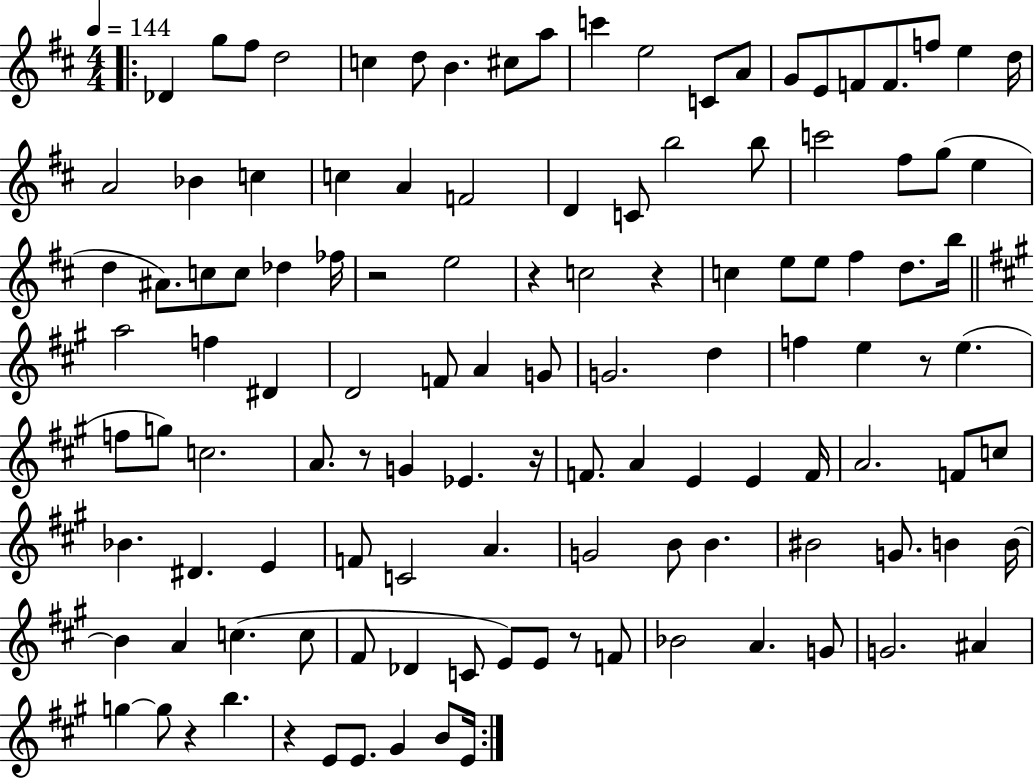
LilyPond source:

{
  \clef treble
  \numericTimeSignature
  \time 4/4
  \key d \major
  \tempo 4 = 144
  \repeat volta 2 { \bar ".|:" des'4 g''8 fis''8 d''2 | c''4 d''8 b'4. cis''8 a''8 | c'''4 e''2 c'8 a'8 | g'8 e'8 f'8 f'8. f''8 e''4 d''16 | \break a'2 bes'4 c''4 | c''4 a'4 f'2 | d'4 c'8 b''2 b''8 | c'''2 fis''8 g''8( e''4 | \break d''4 ais'8.) c''8 c''8 des''4 fes''16 | r2 e''2 | r4 c''2 r4 | c''4 e''8 e''8 fis''4 d''8. b''16 | \break \bar "||" \break \key a \major a''2 f''4 dis'4 | d'2 f'8 a'4 g'8 | g'2. d''4 | f''4 e''4 r8 e''4.( | \break f''8 g''8) c''2. | a'8. r8 g'4 ees'4. r16 | f'8. a'4 e'4 e'4 f'16 | a'2. f'8 c''8 | \break bes'4. dis'4. e'4 | f'8 c'2 a'4. | g'2 b'8 b'4. | bis'2 g'8. b'4 b'16~ | \break b'4 a'4 c''4.( c''8 | fis'8 des'4 c'8 e'8) e'8 r8 f'8 | bes'2 a'4. g'8 | g'2. ais'4 | \break g''4~ g''8 r4 b''4. | r4 e'8 e'8. gis'4 b'8 e'16 | }
}